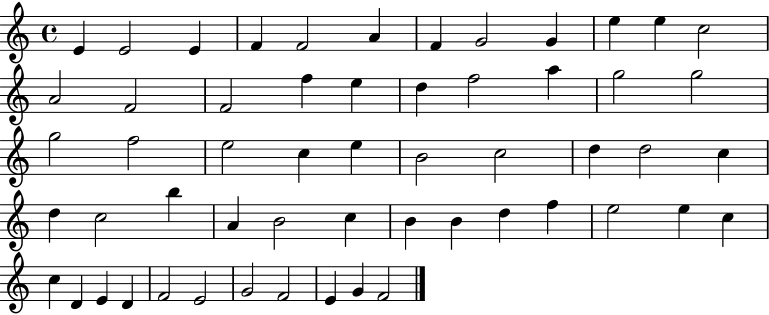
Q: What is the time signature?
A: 4/4